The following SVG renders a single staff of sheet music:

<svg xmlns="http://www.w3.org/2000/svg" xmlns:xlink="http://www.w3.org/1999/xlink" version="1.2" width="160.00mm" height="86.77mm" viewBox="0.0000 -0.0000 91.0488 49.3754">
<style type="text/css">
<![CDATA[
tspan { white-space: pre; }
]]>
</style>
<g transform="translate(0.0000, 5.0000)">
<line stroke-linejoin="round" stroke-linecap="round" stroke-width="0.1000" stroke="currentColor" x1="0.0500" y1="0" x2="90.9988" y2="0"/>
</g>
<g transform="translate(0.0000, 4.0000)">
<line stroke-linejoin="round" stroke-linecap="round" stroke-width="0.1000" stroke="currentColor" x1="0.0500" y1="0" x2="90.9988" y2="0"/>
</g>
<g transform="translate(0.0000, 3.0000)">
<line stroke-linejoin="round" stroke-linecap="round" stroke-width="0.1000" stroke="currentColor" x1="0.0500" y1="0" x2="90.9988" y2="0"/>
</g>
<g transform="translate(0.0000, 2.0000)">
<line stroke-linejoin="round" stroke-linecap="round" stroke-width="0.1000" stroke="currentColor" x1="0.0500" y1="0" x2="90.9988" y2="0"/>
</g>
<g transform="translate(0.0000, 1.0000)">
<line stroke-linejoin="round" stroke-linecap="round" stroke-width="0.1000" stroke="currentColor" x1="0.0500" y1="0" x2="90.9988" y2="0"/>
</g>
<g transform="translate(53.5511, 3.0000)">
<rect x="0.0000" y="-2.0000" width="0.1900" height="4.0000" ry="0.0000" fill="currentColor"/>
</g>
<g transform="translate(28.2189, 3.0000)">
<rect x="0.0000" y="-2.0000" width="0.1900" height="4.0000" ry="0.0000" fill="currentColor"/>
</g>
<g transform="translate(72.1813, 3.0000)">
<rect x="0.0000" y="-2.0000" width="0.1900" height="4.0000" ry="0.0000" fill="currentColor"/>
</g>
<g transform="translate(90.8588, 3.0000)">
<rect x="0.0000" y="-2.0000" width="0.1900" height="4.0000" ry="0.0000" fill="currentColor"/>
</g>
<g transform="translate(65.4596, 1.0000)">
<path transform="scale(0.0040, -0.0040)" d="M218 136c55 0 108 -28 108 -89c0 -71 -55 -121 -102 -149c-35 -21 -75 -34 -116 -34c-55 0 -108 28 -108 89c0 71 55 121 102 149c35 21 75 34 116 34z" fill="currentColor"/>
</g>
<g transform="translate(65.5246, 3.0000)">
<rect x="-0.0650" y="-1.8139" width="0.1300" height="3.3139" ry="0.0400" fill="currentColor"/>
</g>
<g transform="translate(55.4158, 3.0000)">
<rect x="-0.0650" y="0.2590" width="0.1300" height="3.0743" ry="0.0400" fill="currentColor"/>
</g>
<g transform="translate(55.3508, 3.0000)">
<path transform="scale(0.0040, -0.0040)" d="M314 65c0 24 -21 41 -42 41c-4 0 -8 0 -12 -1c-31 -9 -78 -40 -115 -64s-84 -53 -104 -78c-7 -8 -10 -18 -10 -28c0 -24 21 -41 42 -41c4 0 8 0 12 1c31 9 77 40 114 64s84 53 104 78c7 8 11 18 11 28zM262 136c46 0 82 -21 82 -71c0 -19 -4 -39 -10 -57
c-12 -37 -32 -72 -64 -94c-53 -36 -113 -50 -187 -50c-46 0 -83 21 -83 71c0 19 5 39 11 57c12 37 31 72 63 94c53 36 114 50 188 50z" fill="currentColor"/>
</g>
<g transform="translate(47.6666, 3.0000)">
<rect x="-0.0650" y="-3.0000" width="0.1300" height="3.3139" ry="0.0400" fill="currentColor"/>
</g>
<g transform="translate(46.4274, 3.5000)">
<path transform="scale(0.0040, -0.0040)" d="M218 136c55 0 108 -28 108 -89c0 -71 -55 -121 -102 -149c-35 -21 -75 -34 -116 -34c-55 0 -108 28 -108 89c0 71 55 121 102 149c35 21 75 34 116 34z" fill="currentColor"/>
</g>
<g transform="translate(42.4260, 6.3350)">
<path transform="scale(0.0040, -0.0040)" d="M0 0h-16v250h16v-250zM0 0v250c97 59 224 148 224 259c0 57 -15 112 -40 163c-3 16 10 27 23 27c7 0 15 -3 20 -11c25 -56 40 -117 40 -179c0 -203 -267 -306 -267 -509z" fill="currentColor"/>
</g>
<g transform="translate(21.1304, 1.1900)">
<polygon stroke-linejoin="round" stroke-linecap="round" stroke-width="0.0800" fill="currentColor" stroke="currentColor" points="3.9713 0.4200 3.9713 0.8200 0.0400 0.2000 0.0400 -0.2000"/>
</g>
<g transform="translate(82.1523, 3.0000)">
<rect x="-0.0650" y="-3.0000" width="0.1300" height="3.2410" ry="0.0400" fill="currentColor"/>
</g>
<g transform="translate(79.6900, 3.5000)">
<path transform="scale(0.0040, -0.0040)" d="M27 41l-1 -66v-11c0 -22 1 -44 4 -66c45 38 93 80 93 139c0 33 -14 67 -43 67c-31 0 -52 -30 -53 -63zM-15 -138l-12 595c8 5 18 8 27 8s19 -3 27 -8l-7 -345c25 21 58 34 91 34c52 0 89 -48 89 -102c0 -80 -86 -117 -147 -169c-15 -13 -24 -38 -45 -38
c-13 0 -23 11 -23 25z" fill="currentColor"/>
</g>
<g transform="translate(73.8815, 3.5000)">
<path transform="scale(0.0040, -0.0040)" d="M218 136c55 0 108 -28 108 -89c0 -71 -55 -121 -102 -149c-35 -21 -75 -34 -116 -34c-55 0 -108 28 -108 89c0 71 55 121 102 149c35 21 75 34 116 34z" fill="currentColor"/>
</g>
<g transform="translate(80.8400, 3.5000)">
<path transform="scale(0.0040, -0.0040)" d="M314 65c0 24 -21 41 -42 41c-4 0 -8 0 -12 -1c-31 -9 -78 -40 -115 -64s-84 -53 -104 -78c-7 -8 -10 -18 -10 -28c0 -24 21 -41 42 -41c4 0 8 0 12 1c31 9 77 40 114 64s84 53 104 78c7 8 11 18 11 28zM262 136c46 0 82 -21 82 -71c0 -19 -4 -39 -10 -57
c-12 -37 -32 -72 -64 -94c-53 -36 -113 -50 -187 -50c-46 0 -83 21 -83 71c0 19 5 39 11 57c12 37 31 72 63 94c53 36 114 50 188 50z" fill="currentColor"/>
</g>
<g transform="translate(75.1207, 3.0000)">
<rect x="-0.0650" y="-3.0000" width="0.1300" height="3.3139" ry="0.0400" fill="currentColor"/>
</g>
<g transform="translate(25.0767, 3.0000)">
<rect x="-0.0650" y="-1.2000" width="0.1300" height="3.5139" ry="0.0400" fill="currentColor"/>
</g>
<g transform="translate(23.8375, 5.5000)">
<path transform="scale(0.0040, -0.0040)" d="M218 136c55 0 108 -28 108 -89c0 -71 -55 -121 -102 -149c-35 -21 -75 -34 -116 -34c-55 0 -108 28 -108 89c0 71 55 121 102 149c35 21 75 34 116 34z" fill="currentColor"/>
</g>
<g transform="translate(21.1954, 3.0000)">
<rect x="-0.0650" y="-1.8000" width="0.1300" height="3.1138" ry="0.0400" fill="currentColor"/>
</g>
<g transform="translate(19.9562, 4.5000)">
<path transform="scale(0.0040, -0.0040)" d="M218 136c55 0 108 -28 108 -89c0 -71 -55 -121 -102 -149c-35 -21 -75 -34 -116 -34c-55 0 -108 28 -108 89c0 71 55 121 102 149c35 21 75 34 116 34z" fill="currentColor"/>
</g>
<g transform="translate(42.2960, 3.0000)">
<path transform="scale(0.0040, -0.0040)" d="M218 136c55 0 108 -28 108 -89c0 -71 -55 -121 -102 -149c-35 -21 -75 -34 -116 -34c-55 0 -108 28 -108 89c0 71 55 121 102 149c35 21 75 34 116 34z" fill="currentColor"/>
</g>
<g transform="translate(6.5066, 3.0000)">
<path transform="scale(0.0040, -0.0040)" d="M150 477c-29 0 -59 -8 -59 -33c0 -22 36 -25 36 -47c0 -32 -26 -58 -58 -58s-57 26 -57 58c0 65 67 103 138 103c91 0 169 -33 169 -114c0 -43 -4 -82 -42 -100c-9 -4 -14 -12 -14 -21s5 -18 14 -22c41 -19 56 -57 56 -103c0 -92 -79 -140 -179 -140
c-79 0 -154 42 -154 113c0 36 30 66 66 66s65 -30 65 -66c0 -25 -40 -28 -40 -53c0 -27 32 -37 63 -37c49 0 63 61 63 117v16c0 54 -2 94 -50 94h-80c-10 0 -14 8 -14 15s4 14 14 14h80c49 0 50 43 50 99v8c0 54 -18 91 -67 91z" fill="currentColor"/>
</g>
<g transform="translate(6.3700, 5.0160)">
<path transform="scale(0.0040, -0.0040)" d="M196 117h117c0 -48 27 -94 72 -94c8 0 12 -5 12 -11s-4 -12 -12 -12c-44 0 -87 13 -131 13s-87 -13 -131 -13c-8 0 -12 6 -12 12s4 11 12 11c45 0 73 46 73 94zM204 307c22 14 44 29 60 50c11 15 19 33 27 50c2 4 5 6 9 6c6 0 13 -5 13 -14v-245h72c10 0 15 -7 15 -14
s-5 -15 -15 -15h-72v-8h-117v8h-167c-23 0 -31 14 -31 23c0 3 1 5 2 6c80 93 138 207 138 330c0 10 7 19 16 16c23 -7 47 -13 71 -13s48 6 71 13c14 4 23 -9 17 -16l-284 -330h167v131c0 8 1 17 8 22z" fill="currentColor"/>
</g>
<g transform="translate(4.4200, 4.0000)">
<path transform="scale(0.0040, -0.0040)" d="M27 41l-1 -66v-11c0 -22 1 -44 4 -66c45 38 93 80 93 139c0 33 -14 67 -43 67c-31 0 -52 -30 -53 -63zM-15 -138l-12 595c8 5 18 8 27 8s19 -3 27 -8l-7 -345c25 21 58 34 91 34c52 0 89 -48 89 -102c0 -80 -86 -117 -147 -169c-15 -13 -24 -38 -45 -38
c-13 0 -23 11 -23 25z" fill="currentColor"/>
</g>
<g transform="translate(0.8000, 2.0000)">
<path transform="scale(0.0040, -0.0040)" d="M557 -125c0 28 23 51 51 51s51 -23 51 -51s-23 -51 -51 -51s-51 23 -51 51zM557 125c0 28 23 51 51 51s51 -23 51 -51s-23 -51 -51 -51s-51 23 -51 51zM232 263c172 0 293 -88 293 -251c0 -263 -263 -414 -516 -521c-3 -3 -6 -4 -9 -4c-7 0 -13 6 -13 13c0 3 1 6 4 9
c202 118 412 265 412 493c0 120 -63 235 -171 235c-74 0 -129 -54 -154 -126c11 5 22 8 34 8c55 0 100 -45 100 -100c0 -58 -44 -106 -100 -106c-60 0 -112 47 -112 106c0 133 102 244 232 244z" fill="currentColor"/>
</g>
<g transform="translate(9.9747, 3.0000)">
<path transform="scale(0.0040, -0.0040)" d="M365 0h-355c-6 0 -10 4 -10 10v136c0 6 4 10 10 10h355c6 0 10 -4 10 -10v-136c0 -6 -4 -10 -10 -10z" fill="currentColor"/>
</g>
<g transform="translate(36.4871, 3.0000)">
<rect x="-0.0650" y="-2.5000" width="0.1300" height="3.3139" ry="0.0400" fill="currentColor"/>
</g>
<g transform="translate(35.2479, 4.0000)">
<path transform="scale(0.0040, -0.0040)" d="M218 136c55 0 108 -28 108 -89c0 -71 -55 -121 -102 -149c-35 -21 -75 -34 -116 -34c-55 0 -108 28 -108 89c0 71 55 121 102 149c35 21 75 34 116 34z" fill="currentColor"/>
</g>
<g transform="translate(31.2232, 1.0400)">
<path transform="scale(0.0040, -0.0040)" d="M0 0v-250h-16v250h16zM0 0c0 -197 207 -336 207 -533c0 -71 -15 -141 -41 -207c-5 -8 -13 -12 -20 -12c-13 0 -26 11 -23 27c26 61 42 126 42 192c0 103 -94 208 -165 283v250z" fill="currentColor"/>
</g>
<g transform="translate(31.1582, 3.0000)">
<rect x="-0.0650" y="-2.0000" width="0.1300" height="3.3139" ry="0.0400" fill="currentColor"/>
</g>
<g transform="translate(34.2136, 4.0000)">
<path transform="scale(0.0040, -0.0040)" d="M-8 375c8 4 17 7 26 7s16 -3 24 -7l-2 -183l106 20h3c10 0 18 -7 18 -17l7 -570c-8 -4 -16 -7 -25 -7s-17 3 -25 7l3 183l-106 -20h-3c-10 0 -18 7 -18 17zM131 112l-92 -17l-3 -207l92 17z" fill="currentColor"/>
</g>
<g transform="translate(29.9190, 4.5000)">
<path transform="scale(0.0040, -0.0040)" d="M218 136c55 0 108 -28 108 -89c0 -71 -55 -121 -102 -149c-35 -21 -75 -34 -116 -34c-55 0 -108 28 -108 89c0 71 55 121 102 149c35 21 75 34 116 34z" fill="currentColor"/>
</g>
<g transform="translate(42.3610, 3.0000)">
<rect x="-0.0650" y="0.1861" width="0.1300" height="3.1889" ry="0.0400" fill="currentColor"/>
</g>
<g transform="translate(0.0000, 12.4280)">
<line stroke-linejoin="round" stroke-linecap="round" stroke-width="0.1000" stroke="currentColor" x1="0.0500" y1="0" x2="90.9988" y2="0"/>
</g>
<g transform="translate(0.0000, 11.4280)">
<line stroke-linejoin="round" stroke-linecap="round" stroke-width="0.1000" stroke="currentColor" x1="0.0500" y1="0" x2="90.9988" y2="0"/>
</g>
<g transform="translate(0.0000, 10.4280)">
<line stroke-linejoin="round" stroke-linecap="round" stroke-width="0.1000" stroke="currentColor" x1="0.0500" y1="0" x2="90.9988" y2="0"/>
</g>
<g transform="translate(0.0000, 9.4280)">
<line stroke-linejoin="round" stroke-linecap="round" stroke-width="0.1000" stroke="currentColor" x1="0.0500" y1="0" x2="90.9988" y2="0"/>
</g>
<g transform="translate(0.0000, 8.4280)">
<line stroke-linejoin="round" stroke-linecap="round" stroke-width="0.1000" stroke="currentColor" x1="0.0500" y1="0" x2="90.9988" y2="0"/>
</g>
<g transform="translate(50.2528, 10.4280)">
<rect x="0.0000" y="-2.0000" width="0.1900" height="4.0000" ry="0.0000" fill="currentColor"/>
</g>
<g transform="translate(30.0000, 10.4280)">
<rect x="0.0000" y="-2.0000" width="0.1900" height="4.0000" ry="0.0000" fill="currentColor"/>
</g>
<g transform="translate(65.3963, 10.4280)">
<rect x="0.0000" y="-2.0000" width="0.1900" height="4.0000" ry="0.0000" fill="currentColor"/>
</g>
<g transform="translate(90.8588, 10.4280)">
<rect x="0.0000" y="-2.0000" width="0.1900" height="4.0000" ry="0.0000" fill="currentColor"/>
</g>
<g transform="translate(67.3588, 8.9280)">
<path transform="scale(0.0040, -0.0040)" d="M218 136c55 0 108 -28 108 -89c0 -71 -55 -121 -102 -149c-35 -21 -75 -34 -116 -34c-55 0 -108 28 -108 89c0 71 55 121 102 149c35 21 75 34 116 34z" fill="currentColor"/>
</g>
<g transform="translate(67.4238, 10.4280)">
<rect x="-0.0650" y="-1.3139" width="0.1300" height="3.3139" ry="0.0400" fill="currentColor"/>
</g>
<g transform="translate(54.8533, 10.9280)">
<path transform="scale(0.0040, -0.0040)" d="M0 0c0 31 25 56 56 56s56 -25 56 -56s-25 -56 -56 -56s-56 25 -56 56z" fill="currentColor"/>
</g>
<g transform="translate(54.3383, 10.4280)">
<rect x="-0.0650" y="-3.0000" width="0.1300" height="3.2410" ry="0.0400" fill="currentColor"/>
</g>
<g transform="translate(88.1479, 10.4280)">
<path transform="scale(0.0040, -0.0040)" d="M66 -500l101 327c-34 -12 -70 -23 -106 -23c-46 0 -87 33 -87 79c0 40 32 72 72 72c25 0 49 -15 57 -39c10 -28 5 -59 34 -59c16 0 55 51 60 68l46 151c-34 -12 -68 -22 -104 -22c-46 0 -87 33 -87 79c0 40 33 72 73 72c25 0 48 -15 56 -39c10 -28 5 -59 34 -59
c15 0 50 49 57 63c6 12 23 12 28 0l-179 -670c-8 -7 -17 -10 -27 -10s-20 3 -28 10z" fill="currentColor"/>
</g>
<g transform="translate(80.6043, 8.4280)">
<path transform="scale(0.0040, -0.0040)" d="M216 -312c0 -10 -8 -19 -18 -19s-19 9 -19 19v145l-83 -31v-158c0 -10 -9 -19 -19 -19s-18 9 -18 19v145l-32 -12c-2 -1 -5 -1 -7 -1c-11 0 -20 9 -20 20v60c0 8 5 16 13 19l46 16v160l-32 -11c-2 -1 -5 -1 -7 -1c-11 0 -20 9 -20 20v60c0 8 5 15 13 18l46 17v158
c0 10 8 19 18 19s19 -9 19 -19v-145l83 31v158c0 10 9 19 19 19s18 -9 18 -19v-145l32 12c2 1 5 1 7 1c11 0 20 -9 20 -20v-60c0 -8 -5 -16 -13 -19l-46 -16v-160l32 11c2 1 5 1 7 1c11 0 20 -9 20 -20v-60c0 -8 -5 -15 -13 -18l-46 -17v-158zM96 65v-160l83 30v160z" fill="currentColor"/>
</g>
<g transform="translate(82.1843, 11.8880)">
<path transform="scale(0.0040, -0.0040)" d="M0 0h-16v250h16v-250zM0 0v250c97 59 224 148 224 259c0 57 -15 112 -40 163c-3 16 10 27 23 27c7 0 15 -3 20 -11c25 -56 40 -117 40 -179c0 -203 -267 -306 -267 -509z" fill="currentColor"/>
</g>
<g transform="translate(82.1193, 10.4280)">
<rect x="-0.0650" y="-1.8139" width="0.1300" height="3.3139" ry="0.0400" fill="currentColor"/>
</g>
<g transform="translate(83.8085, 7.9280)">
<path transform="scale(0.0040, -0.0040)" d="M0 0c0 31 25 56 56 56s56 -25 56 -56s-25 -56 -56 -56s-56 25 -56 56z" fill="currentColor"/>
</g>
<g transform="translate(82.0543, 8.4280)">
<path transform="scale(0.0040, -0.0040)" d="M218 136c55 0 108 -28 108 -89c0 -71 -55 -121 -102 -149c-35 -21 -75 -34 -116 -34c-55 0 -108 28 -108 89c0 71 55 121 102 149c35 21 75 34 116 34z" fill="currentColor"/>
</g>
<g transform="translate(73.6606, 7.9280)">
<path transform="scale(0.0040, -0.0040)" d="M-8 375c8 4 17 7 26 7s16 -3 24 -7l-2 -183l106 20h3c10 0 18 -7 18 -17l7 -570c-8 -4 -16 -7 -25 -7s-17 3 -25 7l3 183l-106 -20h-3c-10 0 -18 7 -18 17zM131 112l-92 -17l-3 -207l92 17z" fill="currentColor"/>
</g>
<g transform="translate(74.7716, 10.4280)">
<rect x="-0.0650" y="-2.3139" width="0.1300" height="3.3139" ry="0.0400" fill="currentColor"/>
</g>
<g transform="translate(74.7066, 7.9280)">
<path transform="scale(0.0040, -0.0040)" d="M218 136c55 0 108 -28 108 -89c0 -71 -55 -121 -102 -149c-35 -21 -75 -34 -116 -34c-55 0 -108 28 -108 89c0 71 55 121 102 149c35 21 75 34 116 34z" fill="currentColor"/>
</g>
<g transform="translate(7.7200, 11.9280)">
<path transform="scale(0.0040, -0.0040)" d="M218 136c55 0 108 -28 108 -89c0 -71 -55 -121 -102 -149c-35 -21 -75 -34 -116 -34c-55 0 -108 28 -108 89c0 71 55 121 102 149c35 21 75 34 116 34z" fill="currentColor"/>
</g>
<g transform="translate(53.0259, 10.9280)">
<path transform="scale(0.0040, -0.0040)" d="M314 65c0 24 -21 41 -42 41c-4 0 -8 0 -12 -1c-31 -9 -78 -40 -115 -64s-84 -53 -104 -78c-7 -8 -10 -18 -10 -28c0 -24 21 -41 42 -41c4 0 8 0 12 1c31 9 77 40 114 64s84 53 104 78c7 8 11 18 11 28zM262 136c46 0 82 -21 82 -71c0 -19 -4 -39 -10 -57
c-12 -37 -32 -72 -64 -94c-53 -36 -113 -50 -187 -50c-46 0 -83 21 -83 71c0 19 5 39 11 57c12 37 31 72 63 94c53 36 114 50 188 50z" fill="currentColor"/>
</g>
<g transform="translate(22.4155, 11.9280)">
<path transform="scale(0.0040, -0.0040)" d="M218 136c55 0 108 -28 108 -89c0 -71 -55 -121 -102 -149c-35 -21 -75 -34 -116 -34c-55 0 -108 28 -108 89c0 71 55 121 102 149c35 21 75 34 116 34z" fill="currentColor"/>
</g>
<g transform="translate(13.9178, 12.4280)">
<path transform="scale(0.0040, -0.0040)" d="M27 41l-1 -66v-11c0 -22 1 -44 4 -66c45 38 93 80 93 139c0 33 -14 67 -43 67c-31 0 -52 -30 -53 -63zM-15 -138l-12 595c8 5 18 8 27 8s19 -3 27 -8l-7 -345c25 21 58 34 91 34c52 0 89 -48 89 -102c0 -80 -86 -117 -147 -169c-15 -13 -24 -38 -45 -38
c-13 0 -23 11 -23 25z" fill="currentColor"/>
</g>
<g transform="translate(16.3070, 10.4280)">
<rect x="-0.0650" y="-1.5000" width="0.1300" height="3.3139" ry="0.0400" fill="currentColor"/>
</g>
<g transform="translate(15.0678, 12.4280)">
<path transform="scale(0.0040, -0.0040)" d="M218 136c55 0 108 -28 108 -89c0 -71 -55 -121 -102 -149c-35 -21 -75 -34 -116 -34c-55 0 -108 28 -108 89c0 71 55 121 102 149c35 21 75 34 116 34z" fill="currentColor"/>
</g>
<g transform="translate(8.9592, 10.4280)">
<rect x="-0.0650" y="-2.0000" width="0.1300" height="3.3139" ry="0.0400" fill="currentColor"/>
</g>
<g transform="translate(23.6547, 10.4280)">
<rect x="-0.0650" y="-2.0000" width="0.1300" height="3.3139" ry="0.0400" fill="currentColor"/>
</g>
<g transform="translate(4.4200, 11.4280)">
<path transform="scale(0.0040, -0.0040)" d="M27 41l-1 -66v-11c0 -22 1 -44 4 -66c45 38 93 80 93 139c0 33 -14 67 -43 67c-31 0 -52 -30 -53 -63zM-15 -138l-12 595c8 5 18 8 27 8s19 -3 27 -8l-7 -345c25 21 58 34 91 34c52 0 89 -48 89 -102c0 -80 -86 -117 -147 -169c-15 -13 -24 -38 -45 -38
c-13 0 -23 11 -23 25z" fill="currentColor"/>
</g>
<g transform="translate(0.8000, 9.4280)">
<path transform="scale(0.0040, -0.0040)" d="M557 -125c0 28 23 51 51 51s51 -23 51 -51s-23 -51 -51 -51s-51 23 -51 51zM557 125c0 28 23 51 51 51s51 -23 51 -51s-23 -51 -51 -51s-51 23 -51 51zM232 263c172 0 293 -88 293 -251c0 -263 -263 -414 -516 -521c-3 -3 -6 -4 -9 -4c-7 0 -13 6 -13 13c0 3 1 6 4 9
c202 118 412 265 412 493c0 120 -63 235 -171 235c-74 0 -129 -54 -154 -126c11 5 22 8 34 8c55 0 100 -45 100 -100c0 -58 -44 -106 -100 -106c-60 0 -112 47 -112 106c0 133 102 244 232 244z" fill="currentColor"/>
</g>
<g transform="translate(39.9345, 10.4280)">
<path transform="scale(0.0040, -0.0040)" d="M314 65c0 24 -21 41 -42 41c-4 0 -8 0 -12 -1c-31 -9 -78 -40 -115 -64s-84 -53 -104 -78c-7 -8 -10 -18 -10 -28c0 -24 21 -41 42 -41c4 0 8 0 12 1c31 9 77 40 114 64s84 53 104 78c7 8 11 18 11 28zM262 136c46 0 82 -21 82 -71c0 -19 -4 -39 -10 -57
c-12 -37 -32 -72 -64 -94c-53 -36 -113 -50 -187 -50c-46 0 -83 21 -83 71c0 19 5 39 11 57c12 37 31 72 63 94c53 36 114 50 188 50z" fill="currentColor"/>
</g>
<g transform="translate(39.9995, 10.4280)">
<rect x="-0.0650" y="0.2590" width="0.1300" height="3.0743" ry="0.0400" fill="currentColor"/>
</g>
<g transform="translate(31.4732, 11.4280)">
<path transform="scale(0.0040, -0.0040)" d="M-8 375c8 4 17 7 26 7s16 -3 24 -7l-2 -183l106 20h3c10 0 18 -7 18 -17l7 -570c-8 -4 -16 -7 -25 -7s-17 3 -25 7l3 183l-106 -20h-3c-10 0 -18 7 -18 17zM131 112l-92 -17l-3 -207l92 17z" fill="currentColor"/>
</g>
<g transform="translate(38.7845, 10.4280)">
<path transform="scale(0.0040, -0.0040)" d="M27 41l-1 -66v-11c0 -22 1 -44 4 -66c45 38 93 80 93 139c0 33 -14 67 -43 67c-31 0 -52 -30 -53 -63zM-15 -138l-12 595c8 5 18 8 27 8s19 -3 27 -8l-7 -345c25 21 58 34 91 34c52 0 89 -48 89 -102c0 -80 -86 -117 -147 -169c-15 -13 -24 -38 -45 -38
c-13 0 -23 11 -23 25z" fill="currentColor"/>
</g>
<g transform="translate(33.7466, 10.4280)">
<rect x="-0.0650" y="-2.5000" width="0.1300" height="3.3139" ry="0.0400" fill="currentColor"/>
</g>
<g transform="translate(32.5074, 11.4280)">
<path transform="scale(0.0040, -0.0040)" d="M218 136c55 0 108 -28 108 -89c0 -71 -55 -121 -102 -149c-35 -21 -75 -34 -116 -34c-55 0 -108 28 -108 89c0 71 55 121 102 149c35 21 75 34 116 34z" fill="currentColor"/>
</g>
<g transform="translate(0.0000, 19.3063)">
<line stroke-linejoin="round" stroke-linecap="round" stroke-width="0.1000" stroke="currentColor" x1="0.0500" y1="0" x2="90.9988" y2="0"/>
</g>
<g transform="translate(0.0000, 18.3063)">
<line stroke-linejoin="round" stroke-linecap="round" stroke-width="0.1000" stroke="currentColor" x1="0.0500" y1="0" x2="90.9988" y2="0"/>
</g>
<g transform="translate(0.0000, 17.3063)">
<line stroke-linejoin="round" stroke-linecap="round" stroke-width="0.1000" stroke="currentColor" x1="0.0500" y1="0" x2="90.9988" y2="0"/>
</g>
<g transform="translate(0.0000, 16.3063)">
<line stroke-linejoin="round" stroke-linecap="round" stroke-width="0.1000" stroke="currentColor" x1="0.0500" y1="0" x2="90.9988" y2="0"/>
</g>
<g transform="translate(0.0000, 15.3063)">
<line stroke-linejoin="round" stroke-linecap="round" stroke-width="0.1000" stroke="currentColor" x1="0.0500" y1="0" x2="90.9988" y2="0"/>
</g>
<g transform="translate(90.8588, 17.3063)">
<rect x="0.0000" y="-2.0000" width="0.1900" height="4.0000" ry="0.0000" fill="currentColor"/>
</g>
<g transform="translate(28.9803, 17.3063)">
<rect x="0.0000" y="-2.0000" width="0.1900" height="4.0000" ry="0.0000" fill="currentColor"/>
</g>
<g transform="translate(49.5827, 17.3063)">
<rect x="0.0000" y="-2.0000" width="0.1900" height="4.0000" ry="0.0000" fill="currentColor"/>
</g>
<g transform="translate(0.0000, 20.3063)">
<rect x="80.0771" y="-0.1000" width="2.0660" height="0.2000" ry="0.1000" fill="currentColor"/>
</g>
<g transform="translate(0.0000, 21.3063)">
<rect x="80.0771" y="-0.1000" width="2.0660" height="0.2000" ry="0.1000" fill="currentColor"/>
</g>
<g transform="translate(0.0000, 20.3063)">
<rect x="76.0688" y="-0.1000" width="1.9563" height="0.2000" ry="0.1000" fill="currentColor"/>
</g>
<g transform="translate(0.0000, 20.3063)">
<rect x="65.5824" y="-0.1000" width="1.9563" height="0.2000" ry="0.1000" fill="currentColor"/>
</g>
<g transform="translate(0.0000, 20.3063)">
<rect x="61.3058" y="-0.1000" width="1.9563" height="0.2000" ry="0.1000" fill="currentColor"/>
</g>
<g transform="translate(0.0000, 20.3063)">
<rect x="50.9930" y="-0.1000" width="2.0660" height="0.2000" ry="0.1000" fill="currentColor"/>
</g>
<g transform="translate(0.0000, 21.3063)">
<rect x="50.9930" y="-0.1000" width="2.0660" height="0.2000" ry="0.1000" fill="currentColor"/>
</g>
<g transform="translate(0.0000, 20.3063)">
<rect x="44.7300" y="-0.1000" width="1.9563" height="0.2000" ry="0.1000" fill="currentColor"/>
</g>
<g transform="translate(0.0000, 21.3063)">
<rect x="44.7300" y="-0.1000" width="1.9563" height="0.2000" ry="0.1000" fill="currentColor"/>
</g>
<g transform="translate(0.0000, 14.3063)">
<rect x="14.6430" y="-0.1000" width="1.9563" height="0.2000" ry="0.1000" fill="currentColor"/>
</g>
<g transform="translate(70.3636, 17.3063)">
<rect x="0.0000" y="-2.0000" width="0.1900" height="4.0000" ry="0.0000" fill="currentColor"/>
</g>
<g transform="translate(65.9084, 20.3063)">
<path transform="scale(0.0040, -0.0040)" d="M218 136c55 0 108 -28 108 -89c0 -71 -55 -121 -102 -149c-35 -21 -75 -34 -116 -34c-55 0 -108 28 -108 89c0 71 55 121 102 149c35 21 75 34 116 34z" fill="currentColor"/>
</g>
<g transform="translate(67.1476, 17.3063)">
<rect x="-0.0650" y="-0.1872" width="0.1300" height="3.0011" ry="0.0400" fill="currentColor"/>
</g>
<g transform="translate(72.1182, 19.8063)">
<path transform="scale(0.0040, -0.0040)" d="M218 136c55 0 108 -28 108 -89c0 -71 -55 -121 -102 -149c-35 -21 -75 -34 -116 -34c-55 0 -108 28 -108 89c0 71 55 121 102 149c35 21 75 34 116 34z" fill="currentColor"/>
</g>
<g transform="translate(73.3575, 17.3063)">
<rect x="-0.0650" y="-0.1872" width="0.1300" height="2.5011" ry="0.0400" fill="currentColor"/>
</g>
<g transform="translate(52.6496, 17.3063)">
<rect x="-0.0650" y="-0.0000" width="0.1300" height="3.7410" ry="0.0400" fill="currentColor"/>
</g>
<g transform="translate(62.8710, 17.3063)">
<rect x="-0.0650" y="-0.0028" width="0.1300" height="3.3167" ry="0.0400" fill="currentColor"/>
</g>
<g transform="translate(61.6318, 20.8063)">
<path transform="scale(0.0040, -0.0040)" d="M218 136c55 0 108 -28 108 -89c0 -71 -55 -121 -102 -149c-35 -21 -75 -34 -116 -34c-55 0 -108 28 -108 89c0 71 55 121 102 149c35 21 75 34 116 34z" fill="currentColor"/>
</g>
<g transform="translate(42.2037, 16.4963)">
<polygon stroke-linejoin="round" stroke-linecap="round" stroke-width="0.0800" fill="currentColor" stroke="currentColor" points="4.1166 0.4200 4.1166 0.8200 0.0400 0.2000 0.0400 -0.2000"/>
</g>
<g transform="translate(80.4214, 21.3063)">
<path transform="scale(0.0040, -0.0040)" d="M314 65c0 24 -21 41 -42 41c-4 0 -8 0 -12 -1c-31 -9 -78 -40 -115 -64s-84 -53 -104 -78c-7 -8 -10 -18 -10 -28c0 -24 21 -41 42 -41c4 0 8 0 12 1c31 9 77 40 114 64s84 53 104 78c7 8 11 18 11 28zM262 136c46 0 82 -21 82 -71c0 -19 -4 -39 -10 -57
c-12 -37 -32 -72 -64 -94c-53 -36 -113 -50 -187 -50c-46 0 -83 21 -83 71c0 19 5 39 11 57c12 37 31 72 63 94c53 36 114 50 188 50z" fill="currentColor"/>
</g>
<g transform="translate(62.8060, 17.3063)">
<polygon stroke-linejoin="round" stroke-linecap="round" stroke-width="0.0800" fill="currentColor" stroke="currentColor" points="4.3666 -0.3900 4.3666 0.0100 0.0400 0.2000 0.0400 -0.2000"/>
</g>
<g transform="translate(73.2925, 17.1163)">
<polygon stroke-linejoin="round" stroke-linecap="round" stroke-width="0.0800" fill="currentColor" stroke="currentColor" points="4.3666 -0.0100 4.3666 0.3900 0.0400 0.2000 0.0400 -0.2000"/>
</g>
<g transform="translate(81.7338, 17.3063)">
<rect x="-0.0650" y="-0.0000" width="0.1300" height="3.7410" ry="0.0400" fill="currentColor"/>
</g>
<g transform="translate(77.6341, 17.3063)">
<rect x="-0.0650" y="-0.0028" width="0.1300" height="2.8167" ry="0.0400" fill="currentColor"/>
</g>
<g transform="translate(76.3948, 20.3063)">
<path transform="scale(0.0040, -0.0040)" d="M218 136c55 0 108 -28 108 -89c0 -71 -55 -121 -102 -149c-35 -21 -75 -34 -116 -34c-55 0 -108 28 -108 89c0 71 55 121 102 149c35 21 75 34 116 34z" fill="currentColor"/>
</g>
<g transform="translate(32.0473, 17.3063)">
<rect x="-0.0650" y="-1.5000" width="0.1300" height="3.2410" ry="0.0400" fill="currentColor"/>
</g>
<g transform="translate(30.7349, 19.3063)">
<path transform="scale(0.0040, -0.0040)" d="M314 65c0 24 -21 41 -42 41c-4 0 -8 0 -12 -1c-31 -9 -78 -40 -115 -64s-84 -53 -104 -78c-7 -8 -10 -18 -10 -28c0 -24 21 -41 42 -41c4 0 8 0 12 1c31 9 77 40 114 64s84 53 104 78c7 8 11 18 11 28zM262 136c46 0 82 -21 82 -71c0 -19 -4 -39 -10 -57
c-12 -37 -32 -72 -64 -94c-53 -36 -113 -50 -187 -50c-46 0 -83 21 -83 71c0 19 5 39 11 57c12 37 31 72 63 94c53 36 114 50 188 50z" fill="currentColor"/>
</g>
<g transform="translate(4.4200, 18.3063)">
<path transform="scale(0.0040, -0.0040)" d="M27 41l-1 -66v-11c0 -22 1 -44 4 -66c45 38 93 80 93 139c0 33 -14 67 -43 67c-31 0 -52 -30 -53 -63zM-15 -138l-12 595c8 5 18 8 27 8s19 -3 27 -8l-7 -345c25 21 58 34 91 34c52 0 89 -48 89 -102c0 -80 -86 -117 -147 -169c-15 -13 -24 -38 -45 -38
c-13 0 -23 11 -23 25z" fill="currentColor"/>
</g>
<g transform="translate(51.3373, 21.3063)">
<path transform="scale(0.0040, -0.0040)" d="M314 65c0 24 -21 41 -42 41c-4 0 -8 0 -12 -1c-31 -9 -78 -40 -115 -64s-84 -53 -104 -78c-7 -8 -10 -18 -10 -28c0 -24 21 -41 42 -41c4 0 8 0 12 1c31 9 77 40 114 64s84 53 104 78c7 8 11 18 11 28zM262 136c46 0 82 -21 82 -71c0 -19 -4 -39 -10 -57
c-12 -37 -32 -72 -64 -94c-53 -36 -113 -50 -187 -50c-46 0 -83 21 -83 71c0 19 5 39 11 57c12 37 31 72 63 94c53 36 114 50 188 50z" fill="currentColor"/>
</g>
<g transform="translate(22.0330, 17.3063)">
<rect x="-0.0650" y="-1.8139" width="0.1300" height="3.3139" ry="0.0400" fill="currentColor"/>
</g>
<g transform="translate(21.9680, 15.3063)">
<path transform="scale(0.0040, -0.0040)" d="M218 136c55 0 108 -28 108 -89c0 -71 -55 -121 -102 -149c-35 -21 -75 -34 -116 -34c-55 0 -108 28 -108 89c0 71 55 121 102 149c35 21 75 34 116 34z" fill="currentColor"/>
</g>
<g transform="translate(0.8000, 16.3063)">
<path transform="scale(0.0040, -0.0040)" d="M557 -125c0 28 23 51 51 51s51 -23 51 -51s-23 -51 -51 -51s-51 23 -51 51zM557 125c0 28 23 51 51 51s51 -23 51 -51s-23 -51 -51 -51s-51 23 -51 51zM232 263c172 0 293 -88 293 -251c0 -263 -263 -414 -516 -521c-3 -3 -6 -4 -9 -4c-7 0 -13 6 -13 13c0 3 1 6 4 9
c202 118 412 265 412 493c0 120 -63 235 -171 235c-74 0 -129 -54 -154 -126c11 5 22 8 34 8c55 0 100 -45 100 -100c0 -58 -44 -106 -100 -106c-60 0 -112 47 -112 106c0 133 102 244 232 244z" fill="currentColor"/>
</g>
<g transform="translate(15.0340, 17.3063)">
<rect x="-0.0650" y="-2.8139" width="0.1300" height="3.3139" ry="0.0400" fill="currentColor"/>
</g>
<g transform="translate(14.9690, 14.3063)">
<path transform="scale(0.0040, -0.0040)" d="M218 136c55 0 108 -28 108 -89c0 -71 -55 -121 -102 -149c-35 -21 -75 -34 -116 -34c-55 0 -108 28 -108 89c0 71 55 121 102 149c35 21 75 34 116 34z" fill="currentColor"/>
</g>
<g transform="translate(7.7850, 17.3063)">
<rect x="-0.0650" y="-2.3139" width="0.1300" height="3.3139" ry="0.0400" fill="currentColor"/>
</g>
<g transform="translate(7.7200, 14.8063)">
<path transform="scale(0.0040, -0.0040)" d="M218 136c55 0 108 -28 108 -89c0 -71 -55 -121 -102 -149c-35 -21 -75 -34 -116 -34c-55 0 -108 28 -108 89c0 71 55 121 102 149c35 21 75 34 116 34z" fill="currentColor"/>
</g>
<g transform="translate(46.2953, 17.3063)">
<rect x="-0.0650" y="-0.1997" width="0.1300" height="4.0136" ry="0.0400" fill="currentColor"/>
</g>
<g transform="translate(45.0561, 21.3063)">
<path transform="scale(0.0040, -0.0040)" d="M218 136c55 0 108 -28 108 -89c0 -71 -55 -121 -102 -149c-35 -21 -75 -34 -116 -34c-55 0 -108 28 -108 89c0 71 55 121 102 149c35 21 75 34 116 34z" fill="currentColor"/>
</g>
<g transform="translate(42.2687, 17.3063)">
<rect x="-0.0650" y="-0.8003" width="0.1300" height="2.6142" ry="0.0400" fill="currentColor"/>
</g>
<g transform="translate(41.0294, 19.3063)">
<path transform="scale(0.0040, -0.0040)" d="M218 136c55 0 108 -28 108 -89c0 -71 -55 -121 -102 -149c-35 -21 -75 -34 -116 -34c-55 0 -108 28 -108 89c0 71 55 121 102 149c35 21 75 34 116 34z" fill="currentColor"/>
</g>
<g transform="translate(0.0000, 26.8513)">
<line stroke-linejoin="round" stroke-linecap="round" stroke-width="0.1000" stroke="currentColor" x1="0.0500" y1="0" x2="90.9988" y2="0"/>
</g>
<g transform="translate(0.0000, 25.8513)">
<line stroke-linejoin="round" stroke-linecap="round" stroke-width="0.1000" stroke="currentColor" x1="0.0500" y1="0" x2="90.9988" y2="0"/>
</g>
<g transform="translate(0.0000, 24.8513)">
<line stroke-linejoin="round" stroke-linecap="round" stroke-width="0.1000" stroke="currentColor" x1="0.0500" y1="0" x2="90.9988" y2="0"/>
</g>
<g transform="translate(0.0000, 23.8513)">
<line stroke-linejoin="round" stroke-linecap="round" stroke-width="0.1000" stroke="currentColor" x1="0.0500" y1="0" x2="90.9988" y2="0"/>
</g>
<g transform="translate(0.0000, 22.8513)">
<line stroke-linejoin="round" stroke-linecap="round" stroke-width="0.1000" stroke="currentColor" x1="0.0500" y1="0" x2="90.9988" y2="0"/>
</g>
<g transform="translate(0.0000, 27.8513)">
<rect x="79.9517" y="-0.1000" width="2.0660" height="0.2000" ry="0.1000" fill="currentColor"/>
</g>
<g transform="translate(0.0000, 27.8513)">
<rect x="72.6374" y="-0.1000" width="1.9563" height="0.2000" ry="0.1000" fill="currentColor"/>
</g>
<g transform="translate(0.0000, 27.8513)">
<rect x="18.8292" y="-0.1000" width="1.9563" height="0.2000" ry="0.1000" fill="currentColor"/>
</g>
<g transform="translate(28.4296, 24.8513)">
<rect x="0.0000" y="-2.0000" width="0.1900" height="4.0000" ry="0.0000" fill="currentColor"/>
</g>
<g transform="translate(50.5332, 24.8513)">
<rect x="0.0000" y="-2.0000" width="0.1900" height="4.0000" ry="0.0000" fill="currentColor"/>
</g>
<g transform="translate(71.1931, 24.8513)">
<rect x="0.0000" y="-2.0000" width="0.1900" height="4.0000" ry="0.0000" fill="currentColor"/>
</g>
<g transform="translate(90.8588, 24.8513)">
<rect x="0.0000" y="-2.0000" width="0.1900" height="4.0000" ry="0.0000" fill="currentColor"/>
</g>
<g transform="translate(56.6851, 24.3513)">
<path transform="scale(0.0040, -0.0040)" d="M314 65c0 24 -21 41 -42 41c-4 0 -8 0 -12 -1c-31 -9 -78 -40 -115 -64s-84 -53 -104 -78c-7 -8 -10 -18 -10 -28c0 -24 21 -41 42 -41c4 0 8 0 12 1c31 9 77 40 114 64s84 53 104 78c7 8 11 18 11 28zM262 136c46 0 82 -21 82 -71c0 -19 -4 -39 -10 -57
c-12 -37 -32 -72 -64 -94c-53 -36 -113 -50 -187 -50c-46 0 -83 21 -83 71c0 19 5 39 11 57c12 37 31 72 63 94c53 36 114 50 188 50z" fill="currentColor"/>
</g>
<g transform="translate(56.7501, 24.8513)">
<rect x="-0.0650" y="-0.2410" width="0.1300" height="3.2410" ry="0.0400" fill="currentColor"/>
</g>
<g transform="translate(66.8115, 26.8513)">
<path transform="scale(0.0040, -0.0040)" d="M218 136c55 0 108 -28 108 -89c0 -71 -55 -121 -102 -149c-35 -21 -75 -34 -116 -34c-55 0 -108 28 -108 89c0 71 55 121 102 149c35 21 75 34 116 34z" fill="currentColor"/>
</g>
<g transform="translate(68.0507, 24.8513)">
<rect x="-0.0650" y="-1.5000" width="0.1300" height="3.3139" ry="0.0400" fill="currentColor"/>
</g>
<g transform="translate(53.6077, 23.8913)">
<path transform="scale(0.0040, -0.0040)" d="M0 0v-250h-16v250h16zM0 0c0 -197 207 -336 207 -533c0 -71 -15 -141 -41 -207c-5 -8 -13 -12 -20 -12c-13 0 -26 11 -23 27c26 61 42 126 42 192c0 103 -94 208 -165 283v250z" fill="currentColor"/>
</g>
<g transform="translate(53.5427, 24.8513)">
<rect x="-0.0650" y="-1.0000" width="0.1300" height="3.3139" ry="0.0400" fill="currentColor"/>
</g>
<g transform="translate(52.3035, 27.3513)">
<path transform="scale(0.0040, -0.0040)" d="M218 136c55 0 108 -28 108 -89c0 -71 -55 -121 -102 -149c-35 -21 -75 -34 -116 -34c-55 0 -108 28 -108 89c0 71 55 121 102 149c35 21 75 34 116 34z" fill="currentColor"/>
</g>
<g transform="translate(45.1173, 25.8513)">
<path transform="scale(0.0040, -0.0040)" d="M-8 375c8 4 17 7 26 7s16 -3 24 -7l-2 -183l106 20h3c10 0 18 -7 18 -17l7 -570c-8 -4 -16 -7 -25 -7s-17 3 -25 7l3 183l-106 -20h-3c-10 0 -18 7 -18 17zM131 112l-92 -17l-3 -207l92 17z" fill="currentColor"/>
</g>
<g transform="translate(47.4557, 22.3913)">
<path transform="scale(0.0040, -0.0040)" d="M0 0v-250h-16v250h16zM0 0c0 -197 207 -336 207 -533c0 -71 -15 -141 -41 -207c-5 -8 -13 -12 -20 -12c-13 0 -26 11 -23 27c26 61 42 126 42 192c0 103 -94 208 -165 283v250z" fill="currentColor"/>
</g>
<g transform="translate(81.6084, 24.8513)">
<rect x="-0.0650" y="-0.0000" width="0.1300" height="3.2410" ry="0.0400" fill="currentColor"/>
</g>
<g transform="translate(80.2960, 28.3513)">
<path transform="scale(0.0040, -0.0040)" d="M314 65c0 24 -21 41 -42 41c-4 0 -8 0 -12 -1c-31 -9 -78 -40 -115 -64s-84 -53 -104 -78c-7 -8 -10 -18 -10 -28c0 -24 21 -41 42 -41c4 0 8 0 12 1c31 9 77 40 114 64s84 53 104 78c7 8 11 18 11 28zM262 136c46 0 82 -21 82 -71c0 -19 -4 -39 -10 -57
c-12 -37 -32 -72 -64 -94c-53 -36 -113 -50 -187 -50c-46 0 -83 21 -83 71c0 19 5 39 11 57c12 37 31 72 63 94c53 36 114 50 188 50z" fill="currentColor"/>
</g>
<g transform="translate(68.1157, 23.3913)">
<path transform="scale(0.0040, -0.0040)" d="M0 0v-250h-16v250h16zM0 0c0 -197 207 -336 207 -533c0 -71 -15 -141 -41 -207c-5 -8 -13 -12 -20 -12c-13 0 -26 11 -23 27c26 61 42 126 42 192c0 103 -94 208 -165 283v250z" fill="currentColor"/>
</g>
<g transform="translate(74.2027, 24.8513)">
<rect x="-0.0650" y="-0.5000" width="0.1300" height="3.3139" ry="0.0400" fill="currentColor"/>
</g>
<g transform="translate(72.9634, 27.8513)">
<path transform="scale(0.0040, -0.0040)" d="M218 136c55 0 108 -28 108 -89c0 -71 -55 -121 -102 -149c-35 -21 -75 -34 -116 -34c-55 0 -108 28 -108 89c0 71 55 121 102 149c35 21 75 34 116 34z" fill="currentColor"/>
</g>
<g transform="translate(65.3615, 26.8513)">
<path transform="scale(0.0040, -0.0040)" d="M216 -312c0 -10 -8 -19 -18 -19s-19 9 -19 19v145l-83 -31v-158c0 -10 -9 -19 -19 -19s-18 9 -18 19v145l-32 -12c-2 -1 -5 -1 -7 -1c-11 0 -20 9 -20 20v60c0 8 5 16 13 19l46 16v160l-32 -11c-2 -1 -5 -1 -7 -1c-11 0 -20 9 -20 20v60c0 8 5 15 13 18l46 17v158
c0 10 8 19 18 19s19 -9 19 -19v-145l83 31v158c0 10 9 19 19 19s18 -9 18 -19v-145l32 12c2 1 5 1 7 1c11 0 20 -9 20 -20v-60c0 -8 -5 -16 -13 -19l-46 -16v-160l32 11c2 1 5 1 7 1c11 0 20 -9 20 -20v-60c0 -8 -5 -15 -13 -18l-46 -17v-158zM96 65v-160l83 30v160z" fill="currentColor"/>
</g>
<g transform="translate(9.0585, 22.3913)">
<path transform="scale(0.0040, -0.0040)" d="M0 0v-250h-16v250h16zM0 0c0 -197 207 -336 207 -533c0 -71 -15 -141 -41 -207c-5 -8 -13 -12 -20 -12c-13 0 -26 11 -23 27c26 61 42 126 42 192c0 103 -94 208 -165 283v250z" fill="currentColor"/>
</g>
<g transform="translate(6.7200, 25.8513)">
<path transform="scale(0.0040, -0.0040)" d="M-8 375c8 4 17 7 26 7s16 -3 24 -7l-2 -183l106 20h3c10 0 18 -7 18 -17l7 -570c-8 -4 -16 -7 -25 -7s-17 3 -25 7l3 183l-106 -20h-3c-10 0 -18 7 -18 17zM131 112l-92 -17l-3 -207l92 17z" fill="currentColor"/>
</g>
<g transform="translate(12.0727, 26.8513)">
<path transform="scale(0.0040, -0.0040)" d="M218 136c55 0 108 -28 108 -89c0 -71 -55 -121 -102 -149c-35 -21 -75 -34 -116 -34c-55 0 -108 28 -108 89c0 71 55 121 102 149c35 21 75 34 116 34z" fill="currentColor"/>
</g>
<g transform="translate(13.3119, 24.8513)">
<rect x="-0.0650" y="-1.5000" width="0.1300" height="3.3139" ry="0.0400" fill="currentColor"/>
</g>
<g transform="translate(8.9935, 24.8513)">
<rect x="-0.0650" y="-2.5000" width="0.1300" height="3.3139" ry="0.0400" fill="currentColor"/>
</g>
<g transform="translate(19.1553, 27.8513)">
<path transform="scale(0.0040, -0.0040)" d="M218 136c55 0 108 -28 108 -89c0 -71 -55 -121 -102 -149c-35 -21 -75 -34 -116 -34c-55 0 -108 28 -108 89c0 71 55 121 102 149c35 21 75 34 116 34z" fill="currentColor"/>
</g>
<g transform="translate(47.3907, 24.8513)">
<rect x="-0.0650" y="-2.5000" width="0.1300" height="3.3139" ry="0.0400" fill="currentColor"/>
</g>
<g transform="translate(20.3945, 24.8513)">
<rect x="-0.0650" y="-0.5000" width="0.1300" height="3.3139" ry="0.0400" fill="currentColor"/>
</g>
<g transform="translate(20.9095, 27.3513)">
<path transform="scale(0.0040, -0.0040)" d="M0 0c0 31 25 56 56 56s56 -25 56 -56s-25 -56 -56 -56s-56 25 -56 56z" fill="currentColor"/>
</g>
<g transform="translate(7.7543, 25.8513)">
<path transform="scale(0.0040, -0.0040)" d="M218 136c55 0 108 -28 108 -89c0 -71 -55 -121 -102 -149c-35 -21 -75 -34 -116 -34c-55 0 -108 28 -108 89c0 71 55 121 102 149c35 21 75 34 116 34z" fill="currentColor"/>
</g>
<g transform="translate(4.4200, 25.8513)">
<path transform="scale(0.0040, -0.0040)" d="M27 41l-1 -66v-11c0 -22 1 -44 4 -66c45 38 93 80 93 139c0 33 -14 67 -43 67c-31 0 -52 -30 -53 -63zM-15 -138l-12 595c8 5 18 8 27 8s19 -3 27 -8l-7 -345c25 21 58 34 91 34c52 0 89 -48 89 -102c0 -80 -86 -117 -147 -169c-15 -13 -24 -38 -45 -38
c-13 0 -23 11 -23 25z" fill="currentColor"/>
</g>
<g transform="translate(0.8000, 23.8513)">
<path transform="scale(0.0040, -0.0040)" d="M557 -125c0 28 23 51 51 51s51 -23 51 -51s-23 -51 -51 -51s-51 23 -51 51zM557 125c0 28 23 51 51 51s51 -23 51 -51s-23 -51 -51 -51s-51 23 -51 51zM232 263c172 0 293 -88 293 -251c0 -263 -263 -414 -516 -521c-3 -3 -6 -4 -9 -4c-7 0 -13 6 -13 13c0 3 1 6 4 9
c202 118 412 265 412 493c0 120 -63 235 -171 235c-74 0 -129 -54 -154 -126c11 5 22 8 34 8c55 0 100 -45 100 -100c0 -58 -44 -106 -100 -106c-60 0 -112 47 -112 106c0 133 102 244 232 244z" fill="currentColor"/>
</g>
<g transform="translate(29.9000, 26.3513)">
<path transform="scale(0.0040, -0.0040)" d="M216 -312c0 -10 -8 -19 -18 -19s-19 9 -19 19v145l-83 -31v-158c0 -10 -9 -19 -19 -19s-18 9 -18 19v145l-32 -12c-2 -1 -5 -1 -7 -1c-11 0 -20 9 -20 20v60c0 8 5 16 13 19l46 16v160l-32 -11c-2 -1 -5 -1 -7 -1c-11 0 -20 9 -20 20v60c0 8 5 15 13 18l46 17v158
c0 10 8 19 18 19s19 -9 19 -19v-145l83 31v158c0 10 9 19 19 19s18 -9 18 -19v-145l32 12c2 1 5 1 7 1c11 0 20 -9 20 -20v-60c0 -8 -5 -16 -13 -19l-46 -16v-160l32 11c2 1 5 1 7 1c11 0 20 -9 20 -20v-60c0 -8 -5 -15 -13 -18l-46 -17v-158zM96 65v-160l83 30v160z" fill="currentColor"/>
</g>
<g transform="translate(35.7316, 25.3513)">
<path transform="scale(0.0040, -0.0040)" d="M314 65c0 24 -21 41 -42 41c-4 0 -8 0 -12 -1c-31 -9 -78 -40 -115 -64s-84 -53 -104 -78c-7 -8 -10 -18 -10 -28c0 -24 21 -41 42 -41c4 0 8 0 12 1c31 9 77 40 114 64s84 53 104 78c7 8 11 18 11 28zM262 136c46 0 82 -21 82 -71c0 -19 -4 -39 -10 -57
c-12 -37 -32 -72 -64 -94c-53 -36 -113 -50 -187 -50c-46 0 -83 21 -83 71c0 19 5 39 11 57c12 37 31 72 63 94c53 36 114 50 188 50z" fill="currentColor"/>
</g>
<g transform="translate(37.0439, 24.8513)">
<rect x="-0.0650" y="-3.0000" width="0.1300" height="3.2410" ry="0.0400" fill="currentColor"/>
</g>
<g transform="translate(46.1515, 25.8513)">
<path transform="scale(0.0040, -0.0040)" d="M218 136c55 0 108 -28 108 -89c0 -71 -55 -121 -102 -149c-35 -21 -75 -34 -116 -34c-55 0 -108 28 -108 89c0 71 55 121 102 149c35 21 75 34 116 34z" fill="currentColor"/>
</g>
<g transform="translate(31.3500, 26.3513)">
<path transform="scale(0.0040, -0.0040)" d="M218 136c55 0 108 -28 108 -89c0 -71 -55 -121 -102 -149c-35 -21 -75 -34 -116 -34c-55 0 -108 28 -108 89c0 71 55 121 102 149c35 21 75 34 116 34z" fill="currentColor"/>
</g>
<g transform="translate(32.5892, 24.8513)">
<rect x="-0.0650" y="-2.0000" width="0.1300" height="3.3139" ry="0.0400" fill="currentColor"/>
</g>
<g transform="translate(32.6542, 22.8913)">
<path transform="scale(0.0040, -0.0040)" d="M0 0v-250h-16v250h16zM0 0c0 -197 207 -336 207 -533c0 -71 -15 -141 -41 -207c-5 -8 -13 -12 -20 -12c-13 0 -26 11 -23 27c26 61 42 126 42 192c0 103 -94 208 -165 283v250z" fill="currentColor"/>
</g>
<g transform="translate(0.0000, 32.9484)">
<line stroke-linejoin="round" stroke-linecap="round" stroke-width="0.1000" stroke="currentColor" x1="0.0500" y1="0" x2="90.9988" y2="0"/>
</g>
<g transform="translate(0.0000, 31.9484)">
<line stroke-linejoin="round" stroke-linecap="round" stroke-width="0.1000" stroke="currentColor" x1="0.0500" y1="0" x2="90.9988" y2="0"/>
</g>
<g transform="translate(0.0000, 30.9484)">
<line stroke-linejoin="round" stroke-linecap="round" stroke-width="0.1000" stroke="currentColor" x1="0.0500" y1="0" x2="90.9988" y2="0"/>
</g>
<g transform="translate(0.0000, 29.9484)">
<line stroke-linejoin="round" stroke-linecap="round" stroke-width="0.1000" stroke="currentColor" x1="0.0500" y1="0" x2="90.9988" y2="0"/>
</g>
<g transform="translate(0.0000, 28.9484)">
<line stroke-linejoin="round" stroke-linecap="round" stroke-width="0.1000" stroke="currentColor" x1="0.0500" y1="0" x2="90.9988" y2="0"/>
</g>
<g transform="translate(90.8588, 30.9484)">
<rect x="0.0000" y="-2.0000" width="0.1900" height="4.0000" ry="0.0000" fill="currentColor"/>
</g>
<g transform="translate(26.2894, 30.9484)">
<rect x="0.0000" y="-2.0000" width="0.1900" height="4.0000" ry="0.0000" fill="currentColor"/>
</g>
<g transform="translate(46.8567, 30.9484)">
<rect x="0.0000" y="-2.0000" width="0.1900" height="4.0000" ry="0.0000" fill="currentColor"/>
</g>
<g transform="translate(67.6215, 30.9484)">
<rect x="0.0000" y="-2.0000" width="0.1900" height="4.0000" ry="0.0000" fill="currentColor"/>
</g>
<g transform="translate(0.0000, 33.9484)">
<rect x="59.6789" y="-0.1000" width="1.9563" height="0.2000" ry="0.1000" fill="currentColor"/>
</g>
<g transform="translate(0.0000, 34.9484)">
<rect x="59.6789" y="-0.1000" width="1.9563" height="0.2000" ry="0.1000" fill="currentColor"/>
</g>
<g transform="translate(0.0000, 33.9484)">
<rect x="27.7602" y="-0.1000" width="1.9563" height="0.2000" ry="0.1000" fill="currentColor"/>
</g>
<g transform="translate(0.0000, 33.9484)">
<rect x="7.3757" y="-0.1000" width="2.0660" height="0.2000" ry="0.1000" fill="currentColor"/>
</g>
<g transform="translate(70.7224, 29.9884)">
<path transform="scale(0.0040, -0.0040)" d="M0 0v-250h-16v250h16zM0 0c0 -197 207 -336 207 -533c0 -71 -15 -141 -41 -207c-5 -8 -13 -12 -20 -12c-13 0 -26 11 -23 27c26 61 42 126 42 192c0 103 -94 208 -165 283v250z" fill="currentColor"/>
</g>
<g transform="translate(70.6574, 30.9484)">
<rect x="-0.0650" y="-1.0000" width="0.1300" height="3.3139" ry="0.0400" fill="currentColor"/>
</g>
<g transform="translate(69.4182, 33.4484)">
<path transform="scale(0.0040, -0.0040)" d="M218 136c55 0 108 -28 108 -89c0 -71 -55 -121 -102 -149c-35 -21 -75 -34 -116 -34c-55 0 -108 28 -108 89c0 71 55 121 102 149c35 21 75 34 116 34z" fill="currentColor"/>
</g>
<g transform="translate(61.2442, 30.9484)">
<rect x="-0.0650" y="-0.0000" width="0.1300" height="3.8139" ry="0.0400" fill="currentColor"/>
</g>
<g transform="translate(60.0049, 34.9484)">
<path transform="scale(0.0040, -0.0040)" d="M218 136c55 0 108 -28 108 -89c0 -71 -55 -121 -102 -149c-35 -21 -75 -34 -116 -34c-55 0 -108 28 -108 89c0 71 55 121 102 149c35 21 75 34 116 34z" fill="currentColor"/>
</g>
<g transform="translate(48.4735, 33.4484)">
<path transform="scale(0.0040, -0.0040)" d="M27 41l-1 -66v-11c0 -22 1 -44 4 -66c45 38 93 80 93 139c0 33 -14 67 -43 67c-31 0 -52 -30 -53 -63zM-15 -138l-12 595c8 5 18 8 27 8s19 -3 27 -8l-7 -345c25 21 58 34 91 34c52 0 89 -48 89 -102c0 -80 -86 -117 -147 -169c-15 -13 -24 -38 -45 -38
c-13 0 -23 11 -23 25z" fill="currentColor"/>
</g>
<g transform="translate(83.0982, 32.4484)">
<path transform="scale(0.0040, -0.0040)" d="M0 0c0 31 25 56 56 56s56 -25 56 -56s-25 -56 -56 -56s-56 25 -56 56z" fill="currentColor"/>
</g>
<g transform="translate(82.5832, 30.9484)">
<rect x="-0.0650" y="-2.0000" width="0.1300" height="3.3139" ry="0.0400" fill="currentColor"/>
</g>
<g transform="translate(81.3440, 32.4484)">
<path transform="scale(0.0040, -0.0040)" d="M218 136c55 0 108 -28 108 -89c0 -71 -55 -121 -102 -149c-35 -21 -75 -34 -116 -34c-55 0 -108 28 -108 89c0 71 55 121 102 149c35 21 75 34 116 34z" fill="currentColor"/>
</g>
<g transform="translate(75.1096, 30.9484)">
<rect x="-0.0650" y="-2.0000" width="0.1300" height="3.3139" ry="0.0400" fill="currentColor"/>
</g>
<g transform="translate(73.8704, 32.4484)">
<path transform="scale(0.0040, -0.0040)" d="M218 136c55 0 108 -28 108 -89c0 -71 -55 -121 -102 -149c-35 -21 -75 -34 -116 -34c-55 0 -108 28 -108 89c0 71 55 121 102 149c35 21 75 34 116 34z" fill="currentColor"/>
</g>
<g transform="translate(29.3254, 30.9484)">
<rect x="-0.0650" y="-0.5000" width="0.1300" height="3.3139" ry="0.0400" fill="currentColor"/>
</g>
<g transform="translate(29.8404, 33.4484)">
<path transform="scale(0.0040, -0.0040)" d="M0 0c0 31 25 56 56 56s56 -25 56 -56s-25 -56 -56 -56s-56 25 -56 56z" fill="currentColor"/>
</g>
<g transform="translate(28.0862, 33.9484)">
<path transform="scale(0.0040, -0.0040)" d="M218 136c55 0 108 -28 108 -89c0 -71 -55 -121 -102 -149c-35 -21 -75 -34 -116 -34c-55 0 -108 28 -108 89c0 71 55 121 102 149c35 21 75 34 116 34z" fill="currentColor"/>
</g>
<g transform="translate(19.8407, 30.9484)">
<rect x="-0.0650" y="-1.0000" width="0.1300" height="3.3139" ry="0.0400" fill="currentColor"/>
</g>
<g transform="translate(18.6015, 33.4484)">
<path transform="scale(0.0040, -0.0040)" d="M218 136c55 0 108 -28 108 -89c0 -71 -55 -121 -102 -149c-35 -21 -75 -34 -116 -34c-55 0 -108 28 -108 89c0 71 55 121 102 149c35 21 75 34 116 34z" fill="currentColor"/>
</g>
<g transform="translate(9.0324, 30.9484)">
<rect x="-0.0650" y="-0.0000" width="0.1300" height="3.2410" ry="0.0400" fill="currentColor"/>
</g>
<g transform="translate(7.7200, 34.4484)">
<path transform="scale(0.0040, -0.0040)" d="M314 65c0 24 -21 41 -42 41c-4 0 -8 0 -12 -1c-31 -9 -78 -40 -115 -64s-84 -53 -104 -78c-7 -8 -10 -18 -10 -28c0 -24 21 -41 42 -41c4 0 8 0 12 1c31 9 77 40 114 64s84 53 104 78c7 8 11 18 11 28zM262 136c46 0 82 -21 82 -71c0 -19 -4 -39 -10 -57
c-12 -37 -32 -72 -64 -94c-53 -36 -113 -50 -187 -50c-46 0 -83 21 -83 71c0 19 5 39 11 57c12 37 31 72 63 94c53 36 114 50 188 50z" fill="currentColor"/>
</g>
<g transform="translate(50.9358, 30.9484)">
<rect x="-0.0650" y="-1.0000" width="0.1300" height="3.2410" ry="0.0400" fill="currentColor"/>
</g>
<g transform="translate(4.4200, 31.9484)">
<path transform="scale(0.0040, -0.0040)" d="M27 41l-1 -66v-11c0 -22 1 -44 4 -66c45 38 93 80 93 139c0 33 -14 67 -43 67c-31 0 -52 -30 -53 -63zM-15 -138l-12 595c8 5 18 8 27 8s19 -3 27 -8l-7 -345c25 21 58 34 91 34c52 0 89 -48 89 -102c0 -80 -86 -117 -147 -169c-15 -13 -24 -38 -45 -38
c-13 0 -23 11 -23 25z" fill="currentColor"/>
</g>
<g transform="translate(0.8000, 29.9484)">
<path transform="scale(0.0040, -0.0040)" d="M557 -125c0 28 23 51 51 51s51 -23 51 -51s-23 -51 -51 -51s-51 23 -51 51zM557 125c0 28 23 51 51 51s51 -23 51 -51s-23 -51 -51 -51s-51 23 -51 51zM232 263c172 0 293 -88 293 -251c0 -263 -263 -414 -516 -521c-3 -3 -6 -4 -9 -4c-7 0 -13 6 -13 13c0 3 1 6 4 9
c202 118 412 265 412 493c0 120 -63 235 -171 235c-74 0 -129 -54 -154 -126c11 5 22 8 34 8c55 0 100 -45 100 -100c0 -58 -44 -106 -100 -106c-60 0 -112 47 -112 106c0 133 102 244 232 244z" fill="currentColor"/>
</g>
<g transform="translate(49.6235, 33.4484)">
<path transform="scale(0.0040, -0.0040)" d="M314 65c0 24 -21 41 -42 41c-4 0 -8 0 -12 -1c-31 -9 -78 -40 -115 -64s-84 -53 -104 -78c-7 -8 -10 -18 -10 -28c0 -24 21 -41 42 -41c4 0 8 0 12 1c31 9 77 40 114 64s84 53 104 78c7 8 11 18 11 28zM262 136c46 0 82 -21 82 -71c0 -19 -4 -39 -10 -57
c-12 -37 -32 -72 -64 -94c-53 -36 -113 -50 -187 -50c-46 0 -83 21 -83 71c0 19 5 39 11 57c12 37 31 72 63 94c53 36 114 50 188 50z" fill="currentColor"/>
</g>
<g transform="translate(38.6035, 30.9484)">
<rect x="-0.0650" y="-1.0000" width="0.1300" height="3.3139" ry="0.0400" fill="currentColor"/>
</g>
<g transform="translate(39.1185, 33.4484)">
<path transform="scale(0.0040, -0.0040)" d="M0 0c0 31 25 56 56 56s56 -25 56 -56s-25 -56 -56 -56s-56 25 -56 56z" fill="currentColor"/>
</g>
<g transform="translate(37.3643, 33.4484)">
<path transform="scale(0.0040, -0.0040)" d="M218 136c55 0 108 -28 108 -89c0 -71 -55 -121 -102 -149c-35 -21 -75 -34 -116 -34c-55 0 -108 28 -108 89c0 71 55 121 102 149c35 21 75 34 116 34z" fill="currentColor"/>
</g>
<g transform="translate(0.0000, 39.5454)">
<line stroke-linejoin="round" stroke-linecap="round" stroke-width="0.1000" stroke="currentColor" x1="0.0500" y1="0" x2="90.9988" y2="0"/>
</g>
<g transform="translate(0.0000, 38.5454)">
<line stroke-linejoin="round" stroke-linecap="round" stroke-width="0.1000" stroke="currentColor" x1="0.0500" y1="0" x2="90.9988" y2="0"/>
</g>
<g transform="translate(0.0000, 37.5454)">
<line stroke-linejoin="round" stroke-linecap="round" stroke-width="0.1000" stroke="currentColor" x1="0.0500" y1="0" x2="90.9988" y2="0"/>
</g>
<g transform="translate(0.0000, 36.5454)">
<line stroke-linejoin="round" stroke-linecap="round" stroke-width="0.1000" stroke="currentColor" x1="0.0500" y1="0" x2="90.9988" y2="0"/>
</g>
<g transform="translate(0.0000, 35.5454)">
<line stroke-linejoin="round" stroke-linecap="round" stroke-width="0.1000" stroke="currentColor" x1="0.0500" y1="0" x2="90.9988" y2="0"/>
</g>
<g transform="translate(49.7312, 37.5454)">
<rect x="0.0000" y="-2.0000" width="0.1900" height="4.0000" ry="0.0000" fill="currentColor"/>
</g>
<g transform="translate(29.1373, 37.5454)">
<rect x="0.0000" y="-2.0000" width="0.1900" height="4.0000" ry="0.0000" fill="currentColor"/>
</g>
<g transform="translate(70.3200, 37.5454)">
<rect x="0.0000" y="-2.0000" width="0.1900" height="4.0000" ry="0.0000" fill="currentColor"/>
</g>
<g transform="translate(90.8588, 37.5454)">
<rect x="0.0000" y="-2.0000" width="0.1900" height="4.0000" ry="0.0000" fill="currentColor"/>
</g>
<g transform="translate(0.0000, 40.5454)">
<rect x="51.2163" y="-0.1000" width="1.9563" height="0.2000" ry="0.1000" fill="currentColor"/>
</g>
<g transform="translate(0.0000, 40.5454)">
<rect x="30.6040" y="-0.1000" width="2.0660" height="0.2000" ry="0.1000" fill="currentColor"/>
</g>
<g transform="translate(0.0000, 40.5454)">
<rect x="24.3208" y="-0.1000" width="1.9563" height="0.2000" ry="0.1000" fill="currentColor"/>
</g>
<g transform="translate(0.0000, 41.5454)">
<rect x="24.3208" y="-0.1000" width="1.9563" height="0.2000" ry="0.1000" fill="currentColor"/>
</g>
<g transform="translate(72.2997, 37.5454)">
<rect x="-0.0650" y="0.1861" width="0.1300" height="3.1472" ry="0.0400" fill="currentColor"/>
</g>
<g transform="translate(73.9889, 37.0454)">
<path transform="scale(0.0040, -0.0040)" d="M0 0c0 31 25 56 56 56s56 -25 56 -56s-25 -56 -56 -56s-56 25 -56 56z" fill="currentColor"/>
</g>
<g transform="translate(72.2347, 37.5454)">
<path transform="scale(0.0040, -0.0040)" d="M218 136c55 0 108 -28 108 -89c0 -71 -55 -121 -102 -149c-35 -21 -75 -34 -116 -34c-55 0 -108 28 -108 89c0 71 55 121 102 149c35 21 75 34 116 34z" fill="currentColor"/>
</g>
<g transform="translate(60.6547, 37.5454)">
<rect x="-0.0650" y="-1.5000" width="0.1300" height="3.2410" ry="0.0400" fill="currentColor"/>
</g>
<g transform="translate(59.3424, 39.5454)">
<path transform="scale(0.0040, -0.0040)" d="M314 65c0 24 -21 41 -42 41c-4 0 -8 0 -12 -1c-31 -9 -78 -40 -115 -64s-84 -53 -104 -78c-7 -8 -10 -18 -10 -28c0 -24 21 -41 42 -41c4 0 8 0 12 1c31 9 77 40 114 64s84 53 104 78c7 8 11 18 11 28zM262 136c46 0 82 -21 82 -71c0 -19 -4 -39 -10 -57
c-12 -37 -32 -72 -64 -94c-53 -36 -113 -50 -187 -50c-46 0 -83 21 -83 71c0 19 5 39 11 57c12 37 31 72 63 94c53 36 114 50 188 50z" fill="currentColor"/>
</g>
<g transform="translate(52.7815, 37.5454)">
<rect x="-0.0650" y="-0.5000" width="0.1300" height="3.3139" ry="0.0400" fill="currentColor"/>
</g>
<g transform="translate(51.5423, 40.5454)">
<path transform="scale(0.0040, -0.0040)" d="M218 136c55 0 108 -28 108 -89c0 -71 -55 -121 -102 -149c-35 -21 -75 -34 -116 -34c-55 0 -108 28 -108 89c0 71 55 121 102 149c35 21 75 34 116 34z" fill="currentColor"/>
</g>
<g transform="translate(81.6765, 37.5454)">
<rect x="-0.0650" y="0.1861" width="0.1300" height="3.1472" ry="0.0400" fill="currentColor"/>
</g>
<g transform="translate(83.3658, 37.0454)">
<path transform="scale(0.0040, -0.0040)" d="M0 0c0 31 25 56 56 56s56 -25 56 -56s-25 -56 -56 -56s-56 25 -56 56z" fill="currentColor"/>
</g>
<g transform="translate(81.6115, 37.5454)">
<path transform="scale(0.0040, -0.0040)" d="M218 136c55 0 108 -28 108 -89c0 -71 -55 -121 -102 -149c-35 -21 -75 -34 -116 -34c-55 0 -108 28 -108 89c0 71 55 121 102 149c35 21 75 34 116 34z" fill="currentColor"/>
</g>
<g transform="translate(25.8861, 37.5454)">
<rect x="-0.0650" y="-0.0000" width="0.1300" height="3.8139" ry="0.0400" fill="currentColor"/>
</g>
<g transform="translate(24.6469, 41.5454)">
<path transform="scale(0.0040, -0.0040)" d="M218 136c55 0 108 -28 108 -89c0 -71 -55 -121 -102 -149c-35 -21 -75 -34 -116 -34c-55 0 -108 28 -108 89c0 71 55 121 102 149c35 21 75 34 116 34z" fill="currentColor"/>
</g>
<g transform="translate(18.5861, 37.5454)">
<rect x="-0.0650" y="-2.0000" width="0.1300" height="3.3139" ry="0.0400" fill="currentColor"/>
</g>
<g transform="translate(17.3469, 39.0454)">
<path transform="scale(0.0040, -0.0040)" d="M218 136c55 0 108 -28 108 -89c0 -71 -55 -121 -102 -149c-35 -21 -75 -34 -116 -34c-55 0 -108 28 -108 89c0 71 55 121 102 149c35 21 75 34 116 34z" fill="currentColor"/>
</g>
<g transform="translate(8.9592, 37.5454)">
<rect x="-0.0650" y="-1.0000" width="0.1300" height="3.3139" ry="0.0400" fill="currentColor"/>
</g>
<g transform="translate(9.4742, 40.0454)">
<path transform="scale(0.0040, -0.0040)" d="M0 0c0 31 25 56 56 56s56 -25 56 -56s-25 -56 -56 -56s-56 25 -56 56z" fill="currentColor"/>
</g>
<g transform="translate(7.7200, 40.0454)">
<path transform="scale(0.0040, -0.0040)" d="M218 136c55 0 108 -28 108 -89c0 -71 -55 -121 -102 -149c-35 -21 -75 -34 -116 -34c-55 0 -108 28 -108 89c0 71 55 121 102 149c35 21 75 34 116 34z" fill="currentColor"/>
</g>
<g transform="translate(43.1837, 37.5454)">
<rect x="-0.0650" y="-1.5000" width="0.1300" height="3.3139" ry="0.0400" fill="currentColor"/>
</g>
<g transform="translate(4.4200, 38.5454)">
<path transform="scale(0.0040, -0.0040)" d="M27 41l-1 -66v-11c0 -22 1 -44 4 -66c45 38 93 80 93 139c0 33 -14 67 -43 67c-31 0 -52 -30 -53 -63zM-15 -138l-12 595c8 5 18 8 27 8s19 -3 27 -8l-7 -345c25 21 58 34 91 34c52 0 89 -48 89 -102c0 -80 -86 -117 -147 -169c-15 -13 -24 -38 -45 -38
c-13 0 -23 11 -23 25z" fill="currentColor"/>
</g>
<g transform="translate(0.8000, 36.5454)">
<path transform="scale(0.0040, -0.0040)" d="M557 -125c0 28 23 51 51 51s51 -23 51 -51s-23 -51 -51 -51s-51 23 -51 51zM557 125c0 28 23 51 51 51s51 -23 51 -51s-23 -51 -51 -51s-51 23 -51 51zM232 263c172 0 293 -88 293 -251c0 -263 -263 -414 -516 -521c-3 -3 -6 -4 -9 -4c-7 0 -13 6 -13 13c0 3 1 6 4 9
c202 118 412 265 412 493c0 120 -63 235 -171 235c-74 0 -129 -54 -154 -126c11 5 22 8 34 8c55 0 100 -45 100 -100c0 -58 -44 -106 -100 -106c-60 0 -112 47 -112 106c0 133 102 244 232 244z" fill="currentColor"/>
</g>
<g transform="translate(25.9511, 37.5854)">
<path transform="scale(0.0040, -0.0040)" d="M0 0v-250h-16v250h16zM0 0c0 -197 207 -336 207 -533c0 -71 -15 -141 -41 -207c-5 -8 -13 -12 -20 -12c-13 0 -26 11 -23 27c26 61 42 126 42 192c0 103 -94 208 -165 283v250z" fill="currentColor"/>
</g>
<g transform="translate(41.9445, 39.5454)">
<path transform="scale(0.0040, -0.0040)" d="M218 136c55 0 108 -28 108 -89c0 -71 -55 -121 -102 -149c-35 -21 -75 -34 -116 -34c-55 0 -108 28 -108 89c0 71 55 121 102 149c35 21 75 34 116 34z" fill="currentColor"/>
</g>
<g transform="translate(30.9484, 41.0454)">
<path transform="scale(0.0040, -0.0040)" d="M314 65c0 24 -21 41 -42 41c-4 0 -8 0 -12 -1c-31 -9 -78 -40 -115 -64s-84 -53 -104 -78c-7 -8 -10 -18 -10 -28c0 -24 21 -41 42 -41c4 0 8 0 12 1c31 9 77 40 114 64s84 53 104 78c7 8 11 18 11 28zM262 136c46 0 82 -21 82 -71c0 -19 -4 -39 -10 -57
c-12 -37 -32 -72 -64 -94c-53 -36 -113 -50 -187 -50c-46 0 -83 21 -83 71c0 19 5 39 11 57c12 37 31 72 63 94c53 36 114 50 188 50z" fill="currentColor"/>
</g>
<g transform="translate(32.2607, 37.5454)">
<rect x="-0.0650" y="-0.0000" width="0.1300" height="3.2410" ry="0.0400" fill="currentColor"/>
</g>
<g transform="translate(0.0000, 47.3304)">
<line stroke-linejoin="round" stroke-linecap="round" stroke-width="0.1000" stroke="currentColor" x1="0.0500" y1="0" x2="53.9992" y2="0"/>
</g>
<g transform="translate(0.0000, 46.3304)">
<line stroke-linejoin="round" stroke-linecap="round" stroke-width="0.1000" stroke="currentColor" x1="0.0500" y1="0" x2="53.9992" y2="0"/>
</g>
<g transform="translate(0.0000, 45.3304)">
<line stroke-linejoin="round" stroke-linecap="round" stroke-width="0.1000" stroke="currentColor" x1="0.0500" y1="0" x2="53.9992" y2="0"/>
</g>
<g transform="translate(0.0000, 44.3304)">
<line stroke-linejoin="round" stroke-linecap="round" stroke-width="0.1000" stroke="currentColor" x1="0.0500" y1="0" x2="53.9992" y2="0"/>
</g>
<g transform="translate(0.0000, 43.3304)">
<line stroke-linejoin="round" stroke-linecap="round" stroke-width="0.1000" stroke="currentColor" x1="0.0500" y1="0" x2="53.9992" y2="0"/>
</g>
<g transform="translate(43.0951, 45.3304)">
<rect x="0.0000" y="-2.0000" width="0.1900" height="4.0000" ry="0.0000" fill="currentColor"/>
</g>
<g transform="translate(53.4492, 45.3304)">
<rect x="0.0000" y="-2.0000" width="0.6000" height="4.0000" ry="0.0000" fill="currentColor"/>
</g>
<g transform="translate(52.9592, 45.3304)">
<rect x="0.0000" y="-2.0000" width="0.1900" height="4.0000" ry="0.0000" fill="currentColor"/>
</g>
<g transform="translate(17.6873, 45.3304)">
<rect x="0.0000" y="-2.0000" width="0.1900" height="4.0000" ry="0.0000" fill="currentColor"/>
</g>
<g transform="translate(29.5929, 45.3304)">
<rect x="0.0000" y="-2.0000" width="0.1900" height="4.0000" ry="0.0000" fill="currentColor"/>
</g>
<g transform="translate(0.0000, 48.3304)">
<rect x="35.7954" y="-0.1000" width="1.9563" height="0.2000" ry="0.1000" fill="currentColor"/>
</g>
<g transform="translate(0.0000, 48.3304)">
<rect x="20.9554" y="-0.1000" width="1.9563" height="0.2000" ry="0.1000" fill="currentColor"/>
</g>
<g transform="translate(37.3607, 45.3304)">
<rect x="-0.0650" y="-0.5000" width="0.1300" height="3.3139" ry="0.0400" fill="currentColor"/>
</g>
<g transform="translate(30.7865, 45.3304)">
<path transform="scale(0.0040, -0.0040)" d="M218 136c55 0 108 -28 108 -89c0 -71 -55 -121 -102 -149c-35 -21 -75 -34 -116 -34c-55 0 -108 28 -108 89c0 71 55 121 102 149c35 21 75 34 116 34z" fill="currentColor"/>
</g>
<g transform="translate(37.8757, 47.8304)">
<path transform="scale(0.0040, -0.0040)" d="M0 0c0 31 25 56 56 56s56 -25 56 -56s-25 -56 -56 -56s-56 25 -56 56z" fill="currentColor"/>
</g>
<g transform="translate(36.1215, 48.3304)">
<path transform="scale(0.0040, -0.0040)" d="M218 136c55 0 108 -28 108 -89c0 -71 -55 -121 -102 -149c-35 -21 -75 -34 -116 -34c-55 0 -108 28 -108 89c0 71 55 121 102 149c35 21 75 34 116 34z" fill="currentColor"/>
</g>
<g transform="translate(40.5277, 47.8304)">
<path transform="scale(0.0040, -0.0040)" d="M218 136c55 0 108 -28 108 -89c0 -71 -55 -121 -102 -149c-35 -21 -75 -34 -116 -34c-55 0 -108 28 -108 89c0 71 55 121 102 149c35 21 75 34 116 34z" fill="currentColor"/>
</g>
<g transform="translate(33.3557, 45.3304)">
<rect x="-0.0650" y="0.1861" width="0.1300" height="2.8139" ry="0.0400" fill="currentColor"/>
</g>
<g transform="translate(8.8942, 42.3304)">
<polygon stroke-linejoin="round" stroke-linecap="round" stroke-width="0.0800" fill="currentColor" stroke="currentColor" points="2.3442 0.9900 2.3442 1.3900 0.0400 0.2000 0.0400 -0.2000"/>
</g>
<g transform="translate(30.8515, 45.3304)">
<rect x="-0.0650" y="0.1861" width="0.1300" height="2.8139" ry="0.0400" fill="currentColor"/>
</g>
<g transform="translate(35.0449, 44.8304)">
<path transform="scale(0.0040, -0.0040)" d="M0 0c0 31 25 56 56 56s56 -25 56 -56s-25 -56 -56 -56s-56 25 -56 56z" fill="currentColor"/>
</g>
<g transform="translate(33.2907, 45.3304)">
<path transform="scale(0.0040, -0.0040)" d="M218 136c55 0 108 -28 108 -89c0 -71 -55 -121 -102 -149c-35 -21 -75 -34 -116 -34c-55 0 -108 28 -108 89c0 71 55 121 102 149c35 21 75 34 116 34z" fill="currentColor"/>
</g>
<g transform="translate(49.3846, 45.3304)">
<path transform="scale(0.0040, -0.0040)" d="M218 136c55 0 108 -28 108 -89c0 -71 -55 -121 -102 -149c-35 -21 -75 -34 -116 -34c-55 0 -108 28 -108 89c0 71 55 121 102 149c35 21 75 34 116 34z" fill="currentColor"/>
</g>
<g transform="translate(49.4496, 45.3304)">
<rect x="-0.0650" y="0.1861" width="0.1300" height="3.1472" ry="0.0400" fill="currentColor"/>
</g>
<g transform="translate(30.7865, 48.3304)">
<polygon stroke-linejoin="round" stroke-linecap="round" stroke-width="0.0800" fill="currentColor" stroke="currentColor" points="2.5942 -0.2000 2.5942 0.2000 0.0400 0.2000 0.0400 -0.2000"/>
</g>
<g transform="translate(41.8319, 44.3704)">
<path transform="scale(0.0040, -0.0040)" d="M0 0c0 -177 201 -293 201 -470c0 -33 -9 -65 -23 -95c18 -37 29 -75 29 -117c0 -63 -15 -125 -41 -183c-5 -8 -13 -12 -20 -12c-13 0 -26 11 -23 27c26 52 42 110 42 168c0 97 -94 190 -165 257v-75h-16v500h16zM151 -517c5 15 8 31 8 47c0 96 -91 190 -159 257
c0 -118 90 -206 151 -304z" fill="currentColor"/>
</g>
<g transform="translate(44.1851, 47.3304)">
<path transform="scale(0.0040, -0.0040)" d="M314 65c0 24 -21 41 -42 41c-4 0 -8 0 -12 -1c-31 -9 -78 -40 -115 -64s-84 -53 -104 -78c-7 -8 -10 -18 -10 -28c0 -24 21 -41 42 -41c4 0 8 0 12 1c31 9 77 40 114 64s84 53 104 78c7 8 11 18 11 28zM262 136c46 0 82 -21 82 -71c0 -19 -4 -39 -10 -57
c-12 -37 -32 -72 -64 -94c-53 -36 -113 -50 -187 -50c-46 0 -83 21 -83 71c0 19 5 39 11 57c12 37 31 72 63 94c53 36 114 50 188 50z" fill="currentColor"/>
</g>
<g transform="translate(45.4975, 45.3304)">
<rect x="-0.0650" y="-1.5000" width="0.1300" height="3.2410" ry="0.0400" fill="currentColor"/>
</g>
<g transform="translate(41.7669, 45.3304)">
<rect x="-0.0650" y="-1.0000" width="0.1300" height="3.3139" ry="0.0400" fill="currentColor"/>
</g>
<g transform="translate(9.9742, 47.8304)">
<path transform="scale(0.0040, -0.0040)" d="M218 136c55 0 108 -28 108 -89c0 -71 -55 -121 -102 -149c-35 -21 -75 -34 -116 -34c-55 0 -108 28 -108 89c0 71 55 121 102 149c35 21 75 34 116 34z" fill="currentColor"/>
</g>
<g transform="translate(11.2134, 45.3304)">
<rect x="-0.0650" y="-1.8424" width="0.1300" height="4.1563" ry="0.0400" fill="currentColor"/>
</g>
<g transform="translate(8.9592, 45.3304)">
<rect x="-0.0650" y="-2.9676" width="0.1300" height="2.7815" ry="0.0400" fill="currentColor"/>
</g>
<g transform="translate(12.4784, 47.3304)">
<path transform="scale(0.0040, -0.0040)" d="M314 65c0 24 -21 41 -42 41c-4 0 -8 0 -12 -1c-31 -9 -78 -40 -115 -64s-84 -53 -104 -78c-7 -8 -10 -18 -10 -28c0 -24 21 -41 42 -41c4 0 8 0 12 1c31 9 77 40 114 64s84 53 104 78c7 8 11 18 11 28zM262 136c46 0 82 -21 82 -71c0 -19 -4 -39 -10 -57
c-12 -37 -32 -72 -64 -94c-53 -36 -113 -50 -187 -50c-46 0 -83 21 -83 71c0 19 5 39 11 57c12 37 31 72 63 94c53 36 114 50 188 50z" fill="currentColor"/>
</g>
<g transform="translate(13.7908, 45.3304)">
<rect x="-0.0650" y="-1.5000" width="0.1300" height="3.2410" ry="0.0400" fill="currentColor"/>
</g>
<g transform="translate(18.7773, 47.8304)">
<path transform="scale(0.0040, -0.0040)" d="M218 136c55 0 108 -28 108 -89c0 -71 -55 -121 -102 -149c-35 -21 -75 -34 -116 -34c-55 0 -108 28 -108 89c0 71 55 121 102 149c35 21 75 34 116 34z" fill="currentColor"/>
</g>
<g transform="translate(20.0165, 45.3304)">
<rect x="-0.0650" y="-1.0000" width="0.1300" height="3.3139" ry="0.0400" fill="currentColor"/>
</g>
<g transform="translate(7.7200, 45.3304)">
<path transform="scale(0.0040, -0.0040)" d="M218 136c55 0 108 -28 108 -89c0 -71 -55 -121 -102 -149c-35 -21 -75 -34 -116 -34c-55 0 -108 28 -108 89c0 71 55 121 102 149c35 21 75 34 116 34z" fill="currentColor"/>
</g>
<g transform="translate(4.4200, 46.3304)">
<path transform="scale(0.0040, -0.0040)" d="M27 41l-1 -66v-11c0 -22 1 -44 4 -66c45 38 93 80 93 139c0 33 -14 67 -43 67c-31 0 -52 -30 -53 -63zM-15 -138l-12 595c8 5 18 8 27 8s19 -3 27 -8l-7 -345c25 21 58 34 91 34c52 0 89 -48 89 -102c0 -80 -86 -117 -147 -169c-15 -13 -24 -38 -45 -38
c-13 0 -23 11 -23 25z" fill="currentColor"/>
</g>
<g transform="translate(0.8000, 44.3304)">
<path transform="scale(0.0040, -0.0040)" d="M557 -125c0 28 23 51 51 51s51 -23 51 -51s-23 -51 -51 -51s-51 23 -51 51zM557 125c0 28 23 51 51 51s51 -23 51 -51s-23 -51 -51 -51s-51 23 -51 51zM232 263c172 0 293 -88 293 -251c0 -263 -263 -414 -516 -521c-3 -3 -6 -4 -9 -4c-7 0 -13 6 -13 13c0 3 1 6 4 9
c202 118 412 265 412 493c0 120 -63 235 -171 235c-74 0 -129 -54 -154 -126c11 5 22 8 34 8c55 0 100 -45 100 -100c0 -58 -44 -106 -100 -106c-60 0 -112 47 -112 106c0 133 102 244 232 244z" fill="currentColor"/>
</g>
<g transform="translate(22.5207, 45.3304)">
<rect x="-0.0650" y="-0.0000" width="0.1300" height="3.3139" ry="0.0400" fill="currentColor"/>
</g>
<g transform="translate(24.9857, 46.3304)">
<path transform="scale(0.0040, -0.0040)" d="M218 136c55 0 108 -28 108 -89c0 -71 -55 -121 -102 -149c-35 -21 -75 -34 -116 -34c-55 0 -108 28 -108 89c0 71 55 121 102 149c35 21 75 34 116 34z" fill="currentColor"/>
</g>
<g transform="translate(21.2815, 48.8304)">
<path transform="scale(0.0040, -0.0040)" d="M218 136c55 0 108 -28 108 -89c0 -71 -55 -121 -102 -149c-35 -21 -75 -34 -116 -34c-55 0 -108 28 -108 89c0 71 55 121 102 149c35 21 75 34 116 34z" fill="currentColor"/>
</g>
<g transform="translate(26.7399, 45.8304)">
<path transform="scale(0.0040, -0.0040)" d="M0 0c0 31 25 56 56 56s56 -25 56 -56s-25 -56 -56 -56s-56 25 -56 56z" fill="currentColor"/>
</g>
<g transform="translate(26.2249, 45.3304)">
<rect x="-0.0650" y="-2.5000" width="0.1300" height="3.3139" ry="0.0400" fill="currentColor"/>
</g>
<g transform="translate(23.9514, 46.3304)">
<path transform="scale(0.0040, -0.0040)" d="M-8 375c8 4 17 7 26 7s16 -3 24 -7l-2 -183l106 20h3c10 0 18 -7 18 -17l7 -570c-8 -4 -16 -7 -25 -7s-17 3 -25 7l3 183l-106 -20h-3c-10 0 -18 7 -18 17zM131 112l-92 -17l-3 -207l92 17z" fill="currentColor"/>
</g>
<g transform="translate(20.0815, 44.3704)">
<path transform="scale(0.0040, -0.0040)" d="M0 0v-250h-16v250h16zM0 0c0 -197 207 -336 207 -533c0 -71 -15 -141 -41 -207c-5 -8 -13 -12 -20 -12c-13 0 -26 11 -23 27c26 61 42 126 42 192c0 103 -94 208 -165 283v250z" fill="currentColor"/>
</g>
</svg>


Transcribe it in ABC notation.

X:1
T:
M:3/4
L:1/8
K:F clef=bass
z4 A,, F,, | A,, =B,,2 D, C,2 | D,4 A,2 | C,2 _C,4 |
A,,2 _G,,2 A,,2 | =B,,2 _D,4 | C,6 | G,2 =B,2 ^A,3/2 z/2 |
B,2 C2 A,2 | G,,4 G,, C,, | C,,4 D,, E,, | F,, E,, C,,4 |
=B,, G,,2 E,,3 | ^A,, C,4 =B,, | F,, E,4 ^G,, | E,,2 D,,4 |
D,,4 F,,2 | E,,3 F,,3 | _F,,4 C,,2 | F,, A,,2 A,,3 |
F,,3 A,,2 C,, | D,,4 G,,2 | E,,2 G,,4 | D,3 D,3 |
D, F,, G,,4 | F,, D,,2 =B,,3 | D, D,3/2 E,,3 F,,/2 | G,,4 D,2 |]